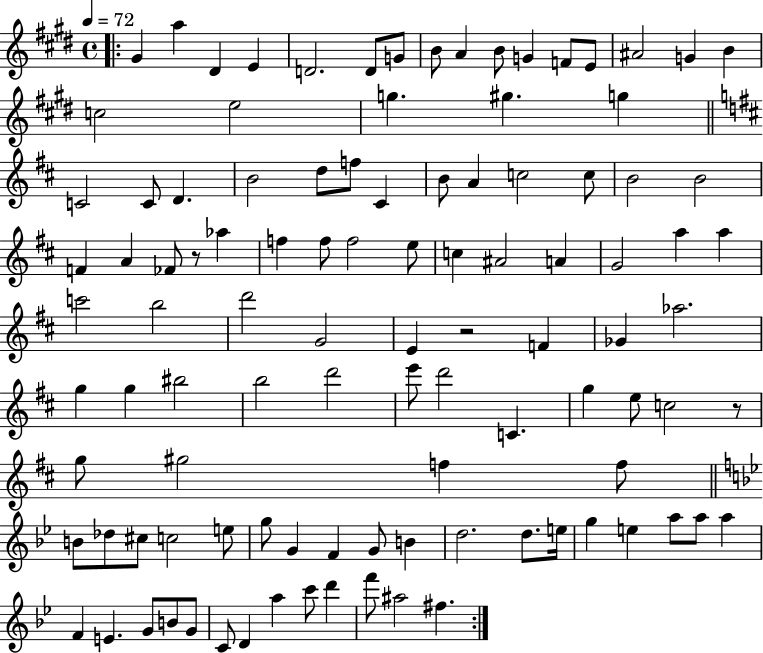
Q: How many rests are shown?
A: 3